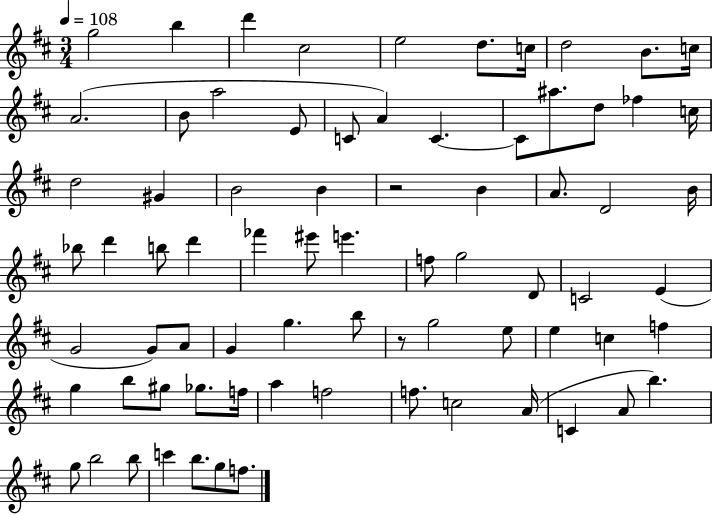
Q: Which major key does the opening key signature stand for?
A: D major